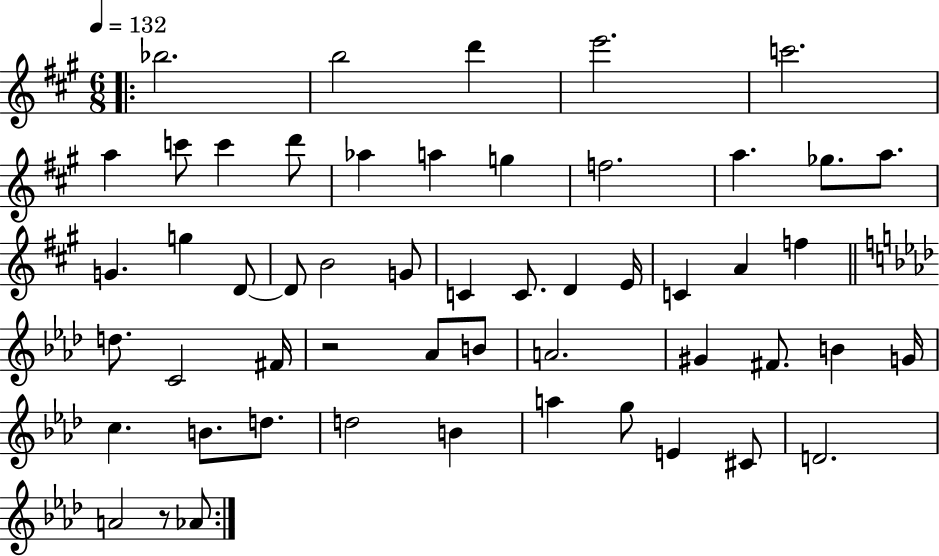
{
  \clef treble
  \numericTimeSignature
  \time 6/8
  \key a \major
  \tempo 4 = 132
  \repeat volta 2 { \bar ".|:" bes''2. | b''2 d'''4 | e'''2. | c'''2. | \break a''4 c'''8 c'''4 d'''8 | aes''4 a''4 g''4 | f''2. | a''4. ges''8. a''8. | \break g'4. g''4 d'8~ | d'8 b'2 g'8 | c'4 c'8. d'4 e'16 | c'4 a'4 f''4 | \break \bar "||" \break \key aes \major d''8. c'2 fis'16 | r2 aes'8 b'8 | a'2. | gis'4 fis'8. b'4 g'16 | \break c''4. b'8. d''8. | d''2 b'4 | a''4 g''8 e'4 cis'8 | d'2. | \break a'2 r8 aes'8 | }
}